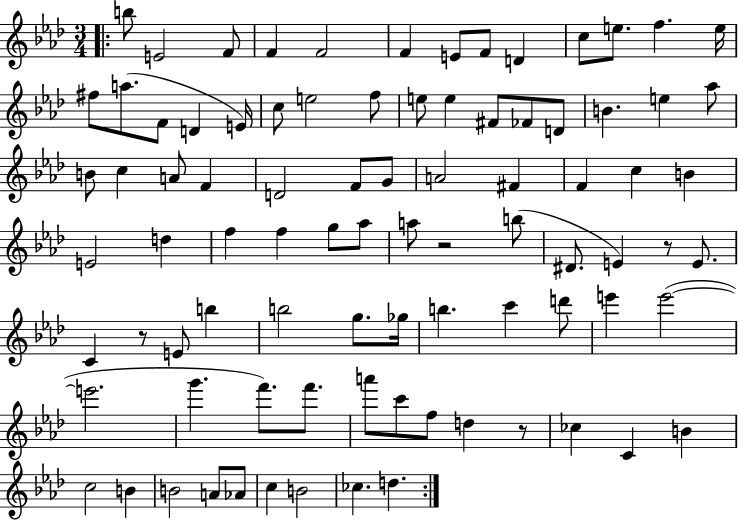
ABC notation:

X:1
T:
M:3/4
L:1/8
K:Ab
|: =b =E4 F | F2 F4 | F2 =E F =D2 | c =e3/2 f3 =e/2 |
^f (=a3/2 =F =D2 =E/2) | c =e4 f | =e =e2 ^F _F =D | =B3 =e2 a |
=B c2 =A F2 | =D4 F G | =A4 ^F2 | F2 c2 =B2 |
=E4 =d2 | f2 f2 g a | =a z4 (=b | ^D3/2 =E2) z =E3/2 |
C2 z =E =b2 | =b4 g3/2 _g/2 | =b3 c'2 =d' | =e'2 (=e'4- |
=e'6 | g'3 f'3/2) f'3/2 | =a' c' f =d2 z | _c2 =C2 =B2 |
c4 =B2 | =B4 =A _A | c2 =B4 | _c3 =d3 :|